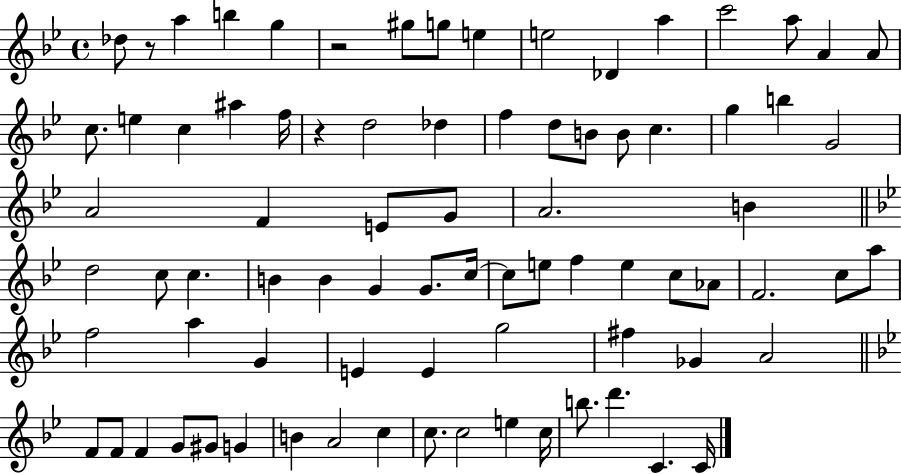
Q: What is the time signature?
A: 4/4